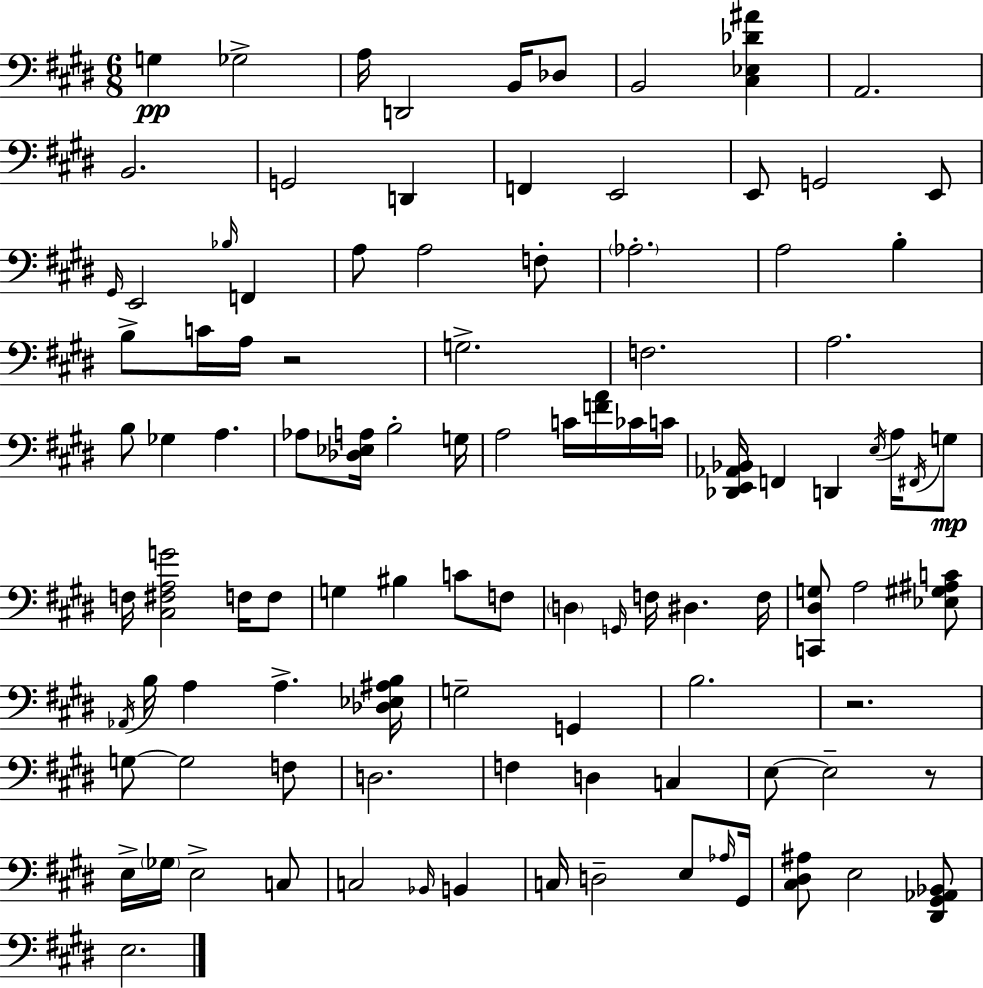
X:1
T:
M:6/8
L:1/8
K:E clef=bass
!pp!=G,2 !accent!_G,4 | A,/2 =D,,4 B,,/2 _D, | B,,4 [C,_E,_D^A]2 | A,,6 |
B,,6 | =G,,4 =D,,2 | =F,,2 E,,4 | E,, =G,,4 E,, |
{G,,/2} E,,4 {_B,/2} =F,,2 | A, A,4 .=F, | ._A,6 | A,4 .B,2 |
!accent!B, =C/2 A,/2 z4 | !accent!=G,6 | =F,6 | A,6 |
B, _G,2 A,3 | _A, [_D,_E,=A,]/2 .B,4 =G,/2 | A,4 =C/2 [=FA]/2 _C/2 =C/2 | [_D,,E,,_A,,_B,,]/2 =F,,2 =D,,2 {/E,/2} =A,/2 {/^F,,/2} !mp!=G, |
=F,/2 [C,^F,A,=G]4 =F,/2 =F, | =G,2 ^B,2 =C =F, | =D,2 {=G,,/2} =F,/2 ^D,3 =F,/2 | [=C,,D,=G,] A,4 [_E,^G,^A,=C] |
{/_A,,/2} B,/2 =A,2 !accent!=A,3 [_D,_E,^A,B,]/2 | !tenuto!=G,4 =G,,2 | B,6 | z6 |
=G,- =G,4 =F, | =D,6 | =F,2 =D,2 =C,2 | E,- !tenuto!E,4 z |
!accent!E,/2 _G,/2 !accent!E,4 =C, | =C,4 {_B,,/2} =B,,2 | =C,/2 !tenuto!=D,4 E, {_A,/2} G,,/2 | [C,D,^A,] E,4 [D,,G,,_A,,_B,,] |
E,6 |]